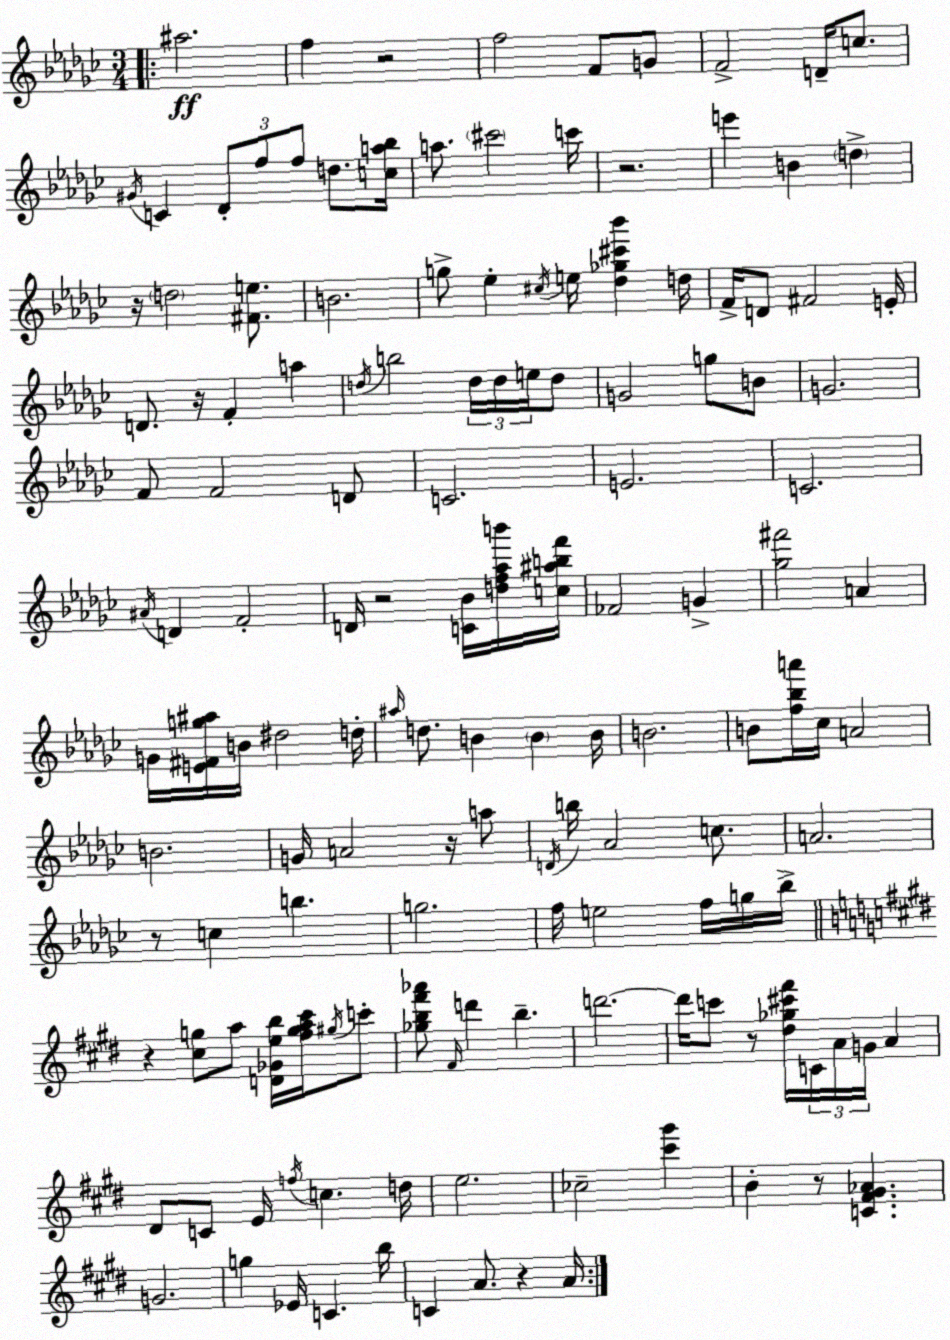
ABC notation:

X:1
T:
M:3/4
L:1/8
K:Ebm
|: !ff!^a6 | f2 z4 | f4 F =G | !accent!F4 !tenuto!=D/2 =c3/2 |
{/^G/2} =C2 (3.D f f =d3/2 [=c=ab]/2 | =a3/2 ^c'4 =c'/2 | z6 | =e'2 =B2 !accent!=d2 |
z/2 =d4 [^F=e]3/2 | =B6 | !accent!=g .e2 {/^c/2} =e/2 [d_g^c'b']2 =d/2 | !accent!F/2 =D ^F4 .=E/2 |
=D3/2 z/2 .F2 =a2 | {/=d/2} =b4 (3=d/2 =d/2 =e/2 =d | =G4 =g =B | =G6 |
F F4 =D | =C6 | =E6 | =C6 |
{/^A/2} =D2 .F4 | =D/2 z4 [=CB]/2 [=dfa=b']/2 [=c^a=bf']/2 | _F4 !accent!=G2 | [g^f']4 =A2 |
=G/2 [=E^F=g^a]/2 =B/2 ^d4 .=d/2 | {^a/2} =d3/2 =B2 =B2 =B/2 | =B6 | =B [f_b=a']/2 c/2 =A4 |
=B6 | =G/2 =A4 z/2 =a | {/=D/2} =b/2 A4 =c3/2 | =A6 |
z =c2 =b3 | =g6 | f/2 =e4 f/2 =g/2 !accent!b/2 ||
K:E
z2 [c=g] a [=D_Geb]/2 [f=gac']/2 {/^g/2} .=c' | [_gbf'_a'] {F/2} =d'2 !tenuto!b3 | =d'6- | =d'/2 =c' z [^d_g^c'f']/2 (3=C/2 A/2 =G/2 A2 |
D =C E/2 {/=f/2} =c3 =d/2 | e6 | !tenuto!_c4 [^c'g']2 | .B2 z [=CFG_A]3 |
=G6 | =g2 _E/2 =C3 b/2 | =C2 A3/2 z2 A/2 :|